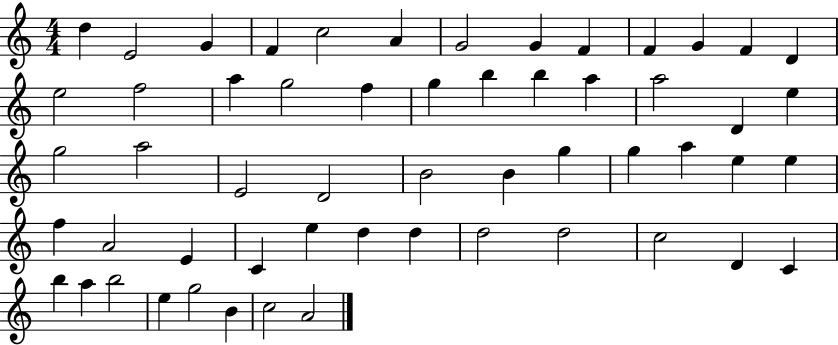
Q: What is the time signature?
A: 4/4